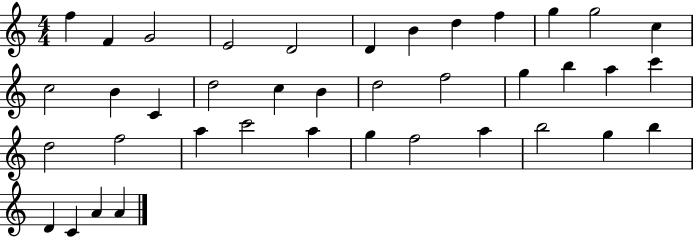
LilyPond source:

{
  \clef treble
  \numericTimeSignature
  \time 4/4
  \key c \major
  f''4 f'4 g'2 | e'2 d'2 | d'4 b'4 d''4 f''4 | g''4 g''2 c''4 | \break c''2 b'4 c'4 | d''2 c''4 b'4 | d''2 f''2 | g''4 b''4 a''4 c'''4 | \break d''2 f''2 | a''4 c'''2 a''4 | g''4 f''2 a''4 | b''2 g''4 b''4 | \break d'4 c'4 a'4 a'4 | \bar "|."
}